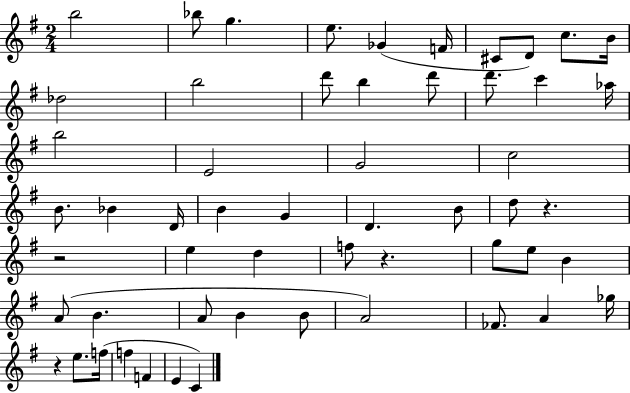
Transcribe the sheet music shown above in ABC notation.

X:1
T:
M:2/4
L:1/8
K:G
b4 | _b g3 | e3/2 (_G2 =F/2 | ^C D) =c3/2 B/2 |
_d4 | b4 | d' b2 d' | d'3/2 c'2 _a/2 |
b4 | E4 | G4 | c4 |
B3/2 _B2 D/2 | B2 G2 | D3 B | d z3 |
z4 | e2 d2 | =f z3 | g e B2 |
(A B3 | A B2 B | A4) | _F3/2 A2 _g/2 |
z2 e3/2 (=f/2 | =f2 =F2 | E2 C2) |]